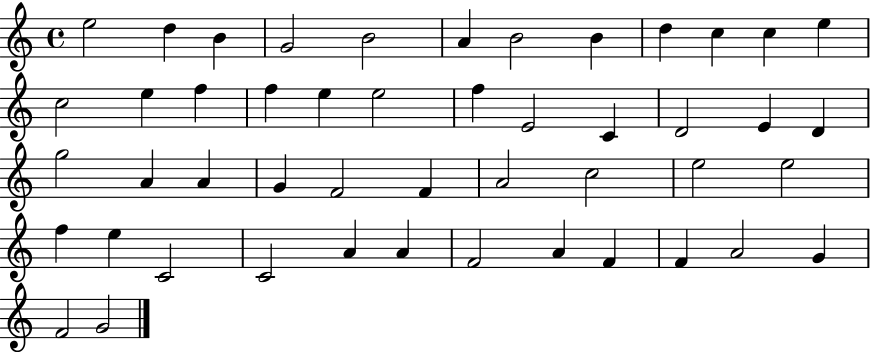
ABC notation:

X:1
T:
M:C
L:1/8
K:C
e4 d2 B2 | G4 B4 | A2 B4 B2 | d2 c2 c2 e2 |
c4 e2 f2 | f2 e2 e4 | f2 E4 C2 | D4 E2 D2 |
g4 A2 A2 | G2 F4 F2 | A4 c4 | e4 e4 |
f2 e2 C4 | C4 A2 A2 | F4 A2 F2 | F2 A4 G2 |
F4 G4 |]